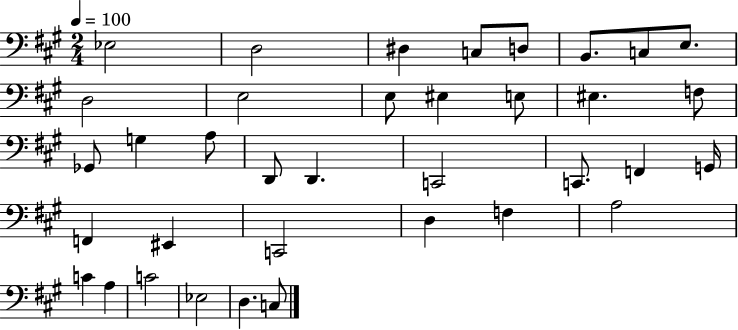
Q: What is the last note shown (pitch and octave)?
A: C3